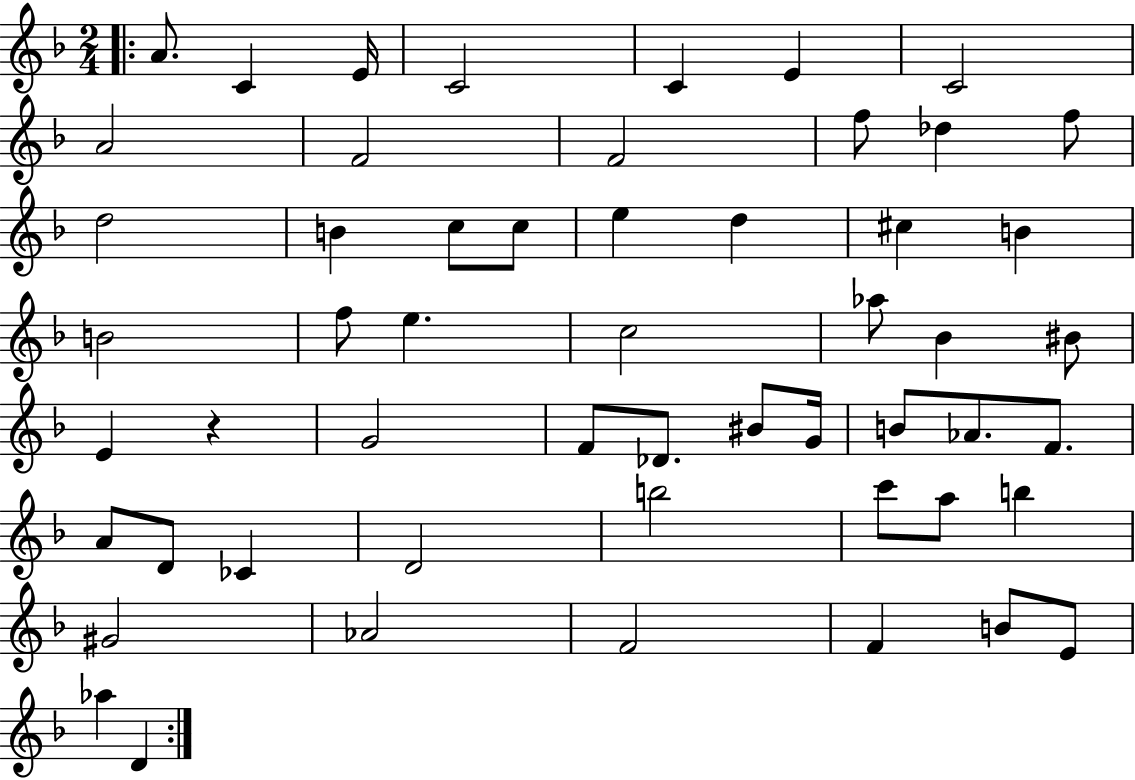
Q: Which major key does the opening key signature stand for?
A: F major